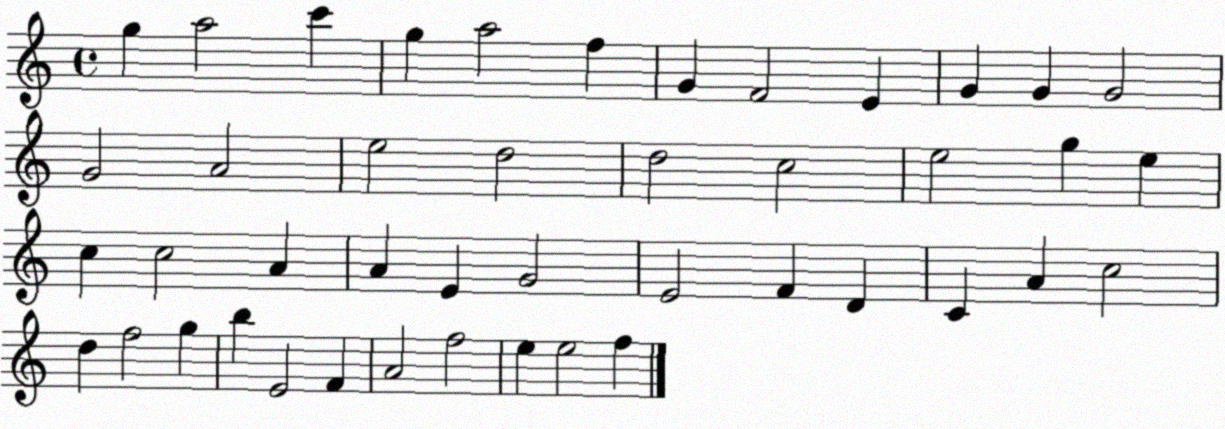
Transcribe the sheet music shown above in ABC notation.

X:1
T:
M:C
L:1/8
K:C
g2 a4 c'2 | g2 a4 f2 | G2 F4 E2 | G2 G2 G4 |
G4 A4 | e4 d4 | d4 c4 | e4 g2 e2 |
c2 c4 A2 | A2 E2 G4 | E4 F2 D2 | C2 A2 c4 |
d2 f4 g2 | b2 E4 F2 | A4 f4 | e2 e4 f2 |]